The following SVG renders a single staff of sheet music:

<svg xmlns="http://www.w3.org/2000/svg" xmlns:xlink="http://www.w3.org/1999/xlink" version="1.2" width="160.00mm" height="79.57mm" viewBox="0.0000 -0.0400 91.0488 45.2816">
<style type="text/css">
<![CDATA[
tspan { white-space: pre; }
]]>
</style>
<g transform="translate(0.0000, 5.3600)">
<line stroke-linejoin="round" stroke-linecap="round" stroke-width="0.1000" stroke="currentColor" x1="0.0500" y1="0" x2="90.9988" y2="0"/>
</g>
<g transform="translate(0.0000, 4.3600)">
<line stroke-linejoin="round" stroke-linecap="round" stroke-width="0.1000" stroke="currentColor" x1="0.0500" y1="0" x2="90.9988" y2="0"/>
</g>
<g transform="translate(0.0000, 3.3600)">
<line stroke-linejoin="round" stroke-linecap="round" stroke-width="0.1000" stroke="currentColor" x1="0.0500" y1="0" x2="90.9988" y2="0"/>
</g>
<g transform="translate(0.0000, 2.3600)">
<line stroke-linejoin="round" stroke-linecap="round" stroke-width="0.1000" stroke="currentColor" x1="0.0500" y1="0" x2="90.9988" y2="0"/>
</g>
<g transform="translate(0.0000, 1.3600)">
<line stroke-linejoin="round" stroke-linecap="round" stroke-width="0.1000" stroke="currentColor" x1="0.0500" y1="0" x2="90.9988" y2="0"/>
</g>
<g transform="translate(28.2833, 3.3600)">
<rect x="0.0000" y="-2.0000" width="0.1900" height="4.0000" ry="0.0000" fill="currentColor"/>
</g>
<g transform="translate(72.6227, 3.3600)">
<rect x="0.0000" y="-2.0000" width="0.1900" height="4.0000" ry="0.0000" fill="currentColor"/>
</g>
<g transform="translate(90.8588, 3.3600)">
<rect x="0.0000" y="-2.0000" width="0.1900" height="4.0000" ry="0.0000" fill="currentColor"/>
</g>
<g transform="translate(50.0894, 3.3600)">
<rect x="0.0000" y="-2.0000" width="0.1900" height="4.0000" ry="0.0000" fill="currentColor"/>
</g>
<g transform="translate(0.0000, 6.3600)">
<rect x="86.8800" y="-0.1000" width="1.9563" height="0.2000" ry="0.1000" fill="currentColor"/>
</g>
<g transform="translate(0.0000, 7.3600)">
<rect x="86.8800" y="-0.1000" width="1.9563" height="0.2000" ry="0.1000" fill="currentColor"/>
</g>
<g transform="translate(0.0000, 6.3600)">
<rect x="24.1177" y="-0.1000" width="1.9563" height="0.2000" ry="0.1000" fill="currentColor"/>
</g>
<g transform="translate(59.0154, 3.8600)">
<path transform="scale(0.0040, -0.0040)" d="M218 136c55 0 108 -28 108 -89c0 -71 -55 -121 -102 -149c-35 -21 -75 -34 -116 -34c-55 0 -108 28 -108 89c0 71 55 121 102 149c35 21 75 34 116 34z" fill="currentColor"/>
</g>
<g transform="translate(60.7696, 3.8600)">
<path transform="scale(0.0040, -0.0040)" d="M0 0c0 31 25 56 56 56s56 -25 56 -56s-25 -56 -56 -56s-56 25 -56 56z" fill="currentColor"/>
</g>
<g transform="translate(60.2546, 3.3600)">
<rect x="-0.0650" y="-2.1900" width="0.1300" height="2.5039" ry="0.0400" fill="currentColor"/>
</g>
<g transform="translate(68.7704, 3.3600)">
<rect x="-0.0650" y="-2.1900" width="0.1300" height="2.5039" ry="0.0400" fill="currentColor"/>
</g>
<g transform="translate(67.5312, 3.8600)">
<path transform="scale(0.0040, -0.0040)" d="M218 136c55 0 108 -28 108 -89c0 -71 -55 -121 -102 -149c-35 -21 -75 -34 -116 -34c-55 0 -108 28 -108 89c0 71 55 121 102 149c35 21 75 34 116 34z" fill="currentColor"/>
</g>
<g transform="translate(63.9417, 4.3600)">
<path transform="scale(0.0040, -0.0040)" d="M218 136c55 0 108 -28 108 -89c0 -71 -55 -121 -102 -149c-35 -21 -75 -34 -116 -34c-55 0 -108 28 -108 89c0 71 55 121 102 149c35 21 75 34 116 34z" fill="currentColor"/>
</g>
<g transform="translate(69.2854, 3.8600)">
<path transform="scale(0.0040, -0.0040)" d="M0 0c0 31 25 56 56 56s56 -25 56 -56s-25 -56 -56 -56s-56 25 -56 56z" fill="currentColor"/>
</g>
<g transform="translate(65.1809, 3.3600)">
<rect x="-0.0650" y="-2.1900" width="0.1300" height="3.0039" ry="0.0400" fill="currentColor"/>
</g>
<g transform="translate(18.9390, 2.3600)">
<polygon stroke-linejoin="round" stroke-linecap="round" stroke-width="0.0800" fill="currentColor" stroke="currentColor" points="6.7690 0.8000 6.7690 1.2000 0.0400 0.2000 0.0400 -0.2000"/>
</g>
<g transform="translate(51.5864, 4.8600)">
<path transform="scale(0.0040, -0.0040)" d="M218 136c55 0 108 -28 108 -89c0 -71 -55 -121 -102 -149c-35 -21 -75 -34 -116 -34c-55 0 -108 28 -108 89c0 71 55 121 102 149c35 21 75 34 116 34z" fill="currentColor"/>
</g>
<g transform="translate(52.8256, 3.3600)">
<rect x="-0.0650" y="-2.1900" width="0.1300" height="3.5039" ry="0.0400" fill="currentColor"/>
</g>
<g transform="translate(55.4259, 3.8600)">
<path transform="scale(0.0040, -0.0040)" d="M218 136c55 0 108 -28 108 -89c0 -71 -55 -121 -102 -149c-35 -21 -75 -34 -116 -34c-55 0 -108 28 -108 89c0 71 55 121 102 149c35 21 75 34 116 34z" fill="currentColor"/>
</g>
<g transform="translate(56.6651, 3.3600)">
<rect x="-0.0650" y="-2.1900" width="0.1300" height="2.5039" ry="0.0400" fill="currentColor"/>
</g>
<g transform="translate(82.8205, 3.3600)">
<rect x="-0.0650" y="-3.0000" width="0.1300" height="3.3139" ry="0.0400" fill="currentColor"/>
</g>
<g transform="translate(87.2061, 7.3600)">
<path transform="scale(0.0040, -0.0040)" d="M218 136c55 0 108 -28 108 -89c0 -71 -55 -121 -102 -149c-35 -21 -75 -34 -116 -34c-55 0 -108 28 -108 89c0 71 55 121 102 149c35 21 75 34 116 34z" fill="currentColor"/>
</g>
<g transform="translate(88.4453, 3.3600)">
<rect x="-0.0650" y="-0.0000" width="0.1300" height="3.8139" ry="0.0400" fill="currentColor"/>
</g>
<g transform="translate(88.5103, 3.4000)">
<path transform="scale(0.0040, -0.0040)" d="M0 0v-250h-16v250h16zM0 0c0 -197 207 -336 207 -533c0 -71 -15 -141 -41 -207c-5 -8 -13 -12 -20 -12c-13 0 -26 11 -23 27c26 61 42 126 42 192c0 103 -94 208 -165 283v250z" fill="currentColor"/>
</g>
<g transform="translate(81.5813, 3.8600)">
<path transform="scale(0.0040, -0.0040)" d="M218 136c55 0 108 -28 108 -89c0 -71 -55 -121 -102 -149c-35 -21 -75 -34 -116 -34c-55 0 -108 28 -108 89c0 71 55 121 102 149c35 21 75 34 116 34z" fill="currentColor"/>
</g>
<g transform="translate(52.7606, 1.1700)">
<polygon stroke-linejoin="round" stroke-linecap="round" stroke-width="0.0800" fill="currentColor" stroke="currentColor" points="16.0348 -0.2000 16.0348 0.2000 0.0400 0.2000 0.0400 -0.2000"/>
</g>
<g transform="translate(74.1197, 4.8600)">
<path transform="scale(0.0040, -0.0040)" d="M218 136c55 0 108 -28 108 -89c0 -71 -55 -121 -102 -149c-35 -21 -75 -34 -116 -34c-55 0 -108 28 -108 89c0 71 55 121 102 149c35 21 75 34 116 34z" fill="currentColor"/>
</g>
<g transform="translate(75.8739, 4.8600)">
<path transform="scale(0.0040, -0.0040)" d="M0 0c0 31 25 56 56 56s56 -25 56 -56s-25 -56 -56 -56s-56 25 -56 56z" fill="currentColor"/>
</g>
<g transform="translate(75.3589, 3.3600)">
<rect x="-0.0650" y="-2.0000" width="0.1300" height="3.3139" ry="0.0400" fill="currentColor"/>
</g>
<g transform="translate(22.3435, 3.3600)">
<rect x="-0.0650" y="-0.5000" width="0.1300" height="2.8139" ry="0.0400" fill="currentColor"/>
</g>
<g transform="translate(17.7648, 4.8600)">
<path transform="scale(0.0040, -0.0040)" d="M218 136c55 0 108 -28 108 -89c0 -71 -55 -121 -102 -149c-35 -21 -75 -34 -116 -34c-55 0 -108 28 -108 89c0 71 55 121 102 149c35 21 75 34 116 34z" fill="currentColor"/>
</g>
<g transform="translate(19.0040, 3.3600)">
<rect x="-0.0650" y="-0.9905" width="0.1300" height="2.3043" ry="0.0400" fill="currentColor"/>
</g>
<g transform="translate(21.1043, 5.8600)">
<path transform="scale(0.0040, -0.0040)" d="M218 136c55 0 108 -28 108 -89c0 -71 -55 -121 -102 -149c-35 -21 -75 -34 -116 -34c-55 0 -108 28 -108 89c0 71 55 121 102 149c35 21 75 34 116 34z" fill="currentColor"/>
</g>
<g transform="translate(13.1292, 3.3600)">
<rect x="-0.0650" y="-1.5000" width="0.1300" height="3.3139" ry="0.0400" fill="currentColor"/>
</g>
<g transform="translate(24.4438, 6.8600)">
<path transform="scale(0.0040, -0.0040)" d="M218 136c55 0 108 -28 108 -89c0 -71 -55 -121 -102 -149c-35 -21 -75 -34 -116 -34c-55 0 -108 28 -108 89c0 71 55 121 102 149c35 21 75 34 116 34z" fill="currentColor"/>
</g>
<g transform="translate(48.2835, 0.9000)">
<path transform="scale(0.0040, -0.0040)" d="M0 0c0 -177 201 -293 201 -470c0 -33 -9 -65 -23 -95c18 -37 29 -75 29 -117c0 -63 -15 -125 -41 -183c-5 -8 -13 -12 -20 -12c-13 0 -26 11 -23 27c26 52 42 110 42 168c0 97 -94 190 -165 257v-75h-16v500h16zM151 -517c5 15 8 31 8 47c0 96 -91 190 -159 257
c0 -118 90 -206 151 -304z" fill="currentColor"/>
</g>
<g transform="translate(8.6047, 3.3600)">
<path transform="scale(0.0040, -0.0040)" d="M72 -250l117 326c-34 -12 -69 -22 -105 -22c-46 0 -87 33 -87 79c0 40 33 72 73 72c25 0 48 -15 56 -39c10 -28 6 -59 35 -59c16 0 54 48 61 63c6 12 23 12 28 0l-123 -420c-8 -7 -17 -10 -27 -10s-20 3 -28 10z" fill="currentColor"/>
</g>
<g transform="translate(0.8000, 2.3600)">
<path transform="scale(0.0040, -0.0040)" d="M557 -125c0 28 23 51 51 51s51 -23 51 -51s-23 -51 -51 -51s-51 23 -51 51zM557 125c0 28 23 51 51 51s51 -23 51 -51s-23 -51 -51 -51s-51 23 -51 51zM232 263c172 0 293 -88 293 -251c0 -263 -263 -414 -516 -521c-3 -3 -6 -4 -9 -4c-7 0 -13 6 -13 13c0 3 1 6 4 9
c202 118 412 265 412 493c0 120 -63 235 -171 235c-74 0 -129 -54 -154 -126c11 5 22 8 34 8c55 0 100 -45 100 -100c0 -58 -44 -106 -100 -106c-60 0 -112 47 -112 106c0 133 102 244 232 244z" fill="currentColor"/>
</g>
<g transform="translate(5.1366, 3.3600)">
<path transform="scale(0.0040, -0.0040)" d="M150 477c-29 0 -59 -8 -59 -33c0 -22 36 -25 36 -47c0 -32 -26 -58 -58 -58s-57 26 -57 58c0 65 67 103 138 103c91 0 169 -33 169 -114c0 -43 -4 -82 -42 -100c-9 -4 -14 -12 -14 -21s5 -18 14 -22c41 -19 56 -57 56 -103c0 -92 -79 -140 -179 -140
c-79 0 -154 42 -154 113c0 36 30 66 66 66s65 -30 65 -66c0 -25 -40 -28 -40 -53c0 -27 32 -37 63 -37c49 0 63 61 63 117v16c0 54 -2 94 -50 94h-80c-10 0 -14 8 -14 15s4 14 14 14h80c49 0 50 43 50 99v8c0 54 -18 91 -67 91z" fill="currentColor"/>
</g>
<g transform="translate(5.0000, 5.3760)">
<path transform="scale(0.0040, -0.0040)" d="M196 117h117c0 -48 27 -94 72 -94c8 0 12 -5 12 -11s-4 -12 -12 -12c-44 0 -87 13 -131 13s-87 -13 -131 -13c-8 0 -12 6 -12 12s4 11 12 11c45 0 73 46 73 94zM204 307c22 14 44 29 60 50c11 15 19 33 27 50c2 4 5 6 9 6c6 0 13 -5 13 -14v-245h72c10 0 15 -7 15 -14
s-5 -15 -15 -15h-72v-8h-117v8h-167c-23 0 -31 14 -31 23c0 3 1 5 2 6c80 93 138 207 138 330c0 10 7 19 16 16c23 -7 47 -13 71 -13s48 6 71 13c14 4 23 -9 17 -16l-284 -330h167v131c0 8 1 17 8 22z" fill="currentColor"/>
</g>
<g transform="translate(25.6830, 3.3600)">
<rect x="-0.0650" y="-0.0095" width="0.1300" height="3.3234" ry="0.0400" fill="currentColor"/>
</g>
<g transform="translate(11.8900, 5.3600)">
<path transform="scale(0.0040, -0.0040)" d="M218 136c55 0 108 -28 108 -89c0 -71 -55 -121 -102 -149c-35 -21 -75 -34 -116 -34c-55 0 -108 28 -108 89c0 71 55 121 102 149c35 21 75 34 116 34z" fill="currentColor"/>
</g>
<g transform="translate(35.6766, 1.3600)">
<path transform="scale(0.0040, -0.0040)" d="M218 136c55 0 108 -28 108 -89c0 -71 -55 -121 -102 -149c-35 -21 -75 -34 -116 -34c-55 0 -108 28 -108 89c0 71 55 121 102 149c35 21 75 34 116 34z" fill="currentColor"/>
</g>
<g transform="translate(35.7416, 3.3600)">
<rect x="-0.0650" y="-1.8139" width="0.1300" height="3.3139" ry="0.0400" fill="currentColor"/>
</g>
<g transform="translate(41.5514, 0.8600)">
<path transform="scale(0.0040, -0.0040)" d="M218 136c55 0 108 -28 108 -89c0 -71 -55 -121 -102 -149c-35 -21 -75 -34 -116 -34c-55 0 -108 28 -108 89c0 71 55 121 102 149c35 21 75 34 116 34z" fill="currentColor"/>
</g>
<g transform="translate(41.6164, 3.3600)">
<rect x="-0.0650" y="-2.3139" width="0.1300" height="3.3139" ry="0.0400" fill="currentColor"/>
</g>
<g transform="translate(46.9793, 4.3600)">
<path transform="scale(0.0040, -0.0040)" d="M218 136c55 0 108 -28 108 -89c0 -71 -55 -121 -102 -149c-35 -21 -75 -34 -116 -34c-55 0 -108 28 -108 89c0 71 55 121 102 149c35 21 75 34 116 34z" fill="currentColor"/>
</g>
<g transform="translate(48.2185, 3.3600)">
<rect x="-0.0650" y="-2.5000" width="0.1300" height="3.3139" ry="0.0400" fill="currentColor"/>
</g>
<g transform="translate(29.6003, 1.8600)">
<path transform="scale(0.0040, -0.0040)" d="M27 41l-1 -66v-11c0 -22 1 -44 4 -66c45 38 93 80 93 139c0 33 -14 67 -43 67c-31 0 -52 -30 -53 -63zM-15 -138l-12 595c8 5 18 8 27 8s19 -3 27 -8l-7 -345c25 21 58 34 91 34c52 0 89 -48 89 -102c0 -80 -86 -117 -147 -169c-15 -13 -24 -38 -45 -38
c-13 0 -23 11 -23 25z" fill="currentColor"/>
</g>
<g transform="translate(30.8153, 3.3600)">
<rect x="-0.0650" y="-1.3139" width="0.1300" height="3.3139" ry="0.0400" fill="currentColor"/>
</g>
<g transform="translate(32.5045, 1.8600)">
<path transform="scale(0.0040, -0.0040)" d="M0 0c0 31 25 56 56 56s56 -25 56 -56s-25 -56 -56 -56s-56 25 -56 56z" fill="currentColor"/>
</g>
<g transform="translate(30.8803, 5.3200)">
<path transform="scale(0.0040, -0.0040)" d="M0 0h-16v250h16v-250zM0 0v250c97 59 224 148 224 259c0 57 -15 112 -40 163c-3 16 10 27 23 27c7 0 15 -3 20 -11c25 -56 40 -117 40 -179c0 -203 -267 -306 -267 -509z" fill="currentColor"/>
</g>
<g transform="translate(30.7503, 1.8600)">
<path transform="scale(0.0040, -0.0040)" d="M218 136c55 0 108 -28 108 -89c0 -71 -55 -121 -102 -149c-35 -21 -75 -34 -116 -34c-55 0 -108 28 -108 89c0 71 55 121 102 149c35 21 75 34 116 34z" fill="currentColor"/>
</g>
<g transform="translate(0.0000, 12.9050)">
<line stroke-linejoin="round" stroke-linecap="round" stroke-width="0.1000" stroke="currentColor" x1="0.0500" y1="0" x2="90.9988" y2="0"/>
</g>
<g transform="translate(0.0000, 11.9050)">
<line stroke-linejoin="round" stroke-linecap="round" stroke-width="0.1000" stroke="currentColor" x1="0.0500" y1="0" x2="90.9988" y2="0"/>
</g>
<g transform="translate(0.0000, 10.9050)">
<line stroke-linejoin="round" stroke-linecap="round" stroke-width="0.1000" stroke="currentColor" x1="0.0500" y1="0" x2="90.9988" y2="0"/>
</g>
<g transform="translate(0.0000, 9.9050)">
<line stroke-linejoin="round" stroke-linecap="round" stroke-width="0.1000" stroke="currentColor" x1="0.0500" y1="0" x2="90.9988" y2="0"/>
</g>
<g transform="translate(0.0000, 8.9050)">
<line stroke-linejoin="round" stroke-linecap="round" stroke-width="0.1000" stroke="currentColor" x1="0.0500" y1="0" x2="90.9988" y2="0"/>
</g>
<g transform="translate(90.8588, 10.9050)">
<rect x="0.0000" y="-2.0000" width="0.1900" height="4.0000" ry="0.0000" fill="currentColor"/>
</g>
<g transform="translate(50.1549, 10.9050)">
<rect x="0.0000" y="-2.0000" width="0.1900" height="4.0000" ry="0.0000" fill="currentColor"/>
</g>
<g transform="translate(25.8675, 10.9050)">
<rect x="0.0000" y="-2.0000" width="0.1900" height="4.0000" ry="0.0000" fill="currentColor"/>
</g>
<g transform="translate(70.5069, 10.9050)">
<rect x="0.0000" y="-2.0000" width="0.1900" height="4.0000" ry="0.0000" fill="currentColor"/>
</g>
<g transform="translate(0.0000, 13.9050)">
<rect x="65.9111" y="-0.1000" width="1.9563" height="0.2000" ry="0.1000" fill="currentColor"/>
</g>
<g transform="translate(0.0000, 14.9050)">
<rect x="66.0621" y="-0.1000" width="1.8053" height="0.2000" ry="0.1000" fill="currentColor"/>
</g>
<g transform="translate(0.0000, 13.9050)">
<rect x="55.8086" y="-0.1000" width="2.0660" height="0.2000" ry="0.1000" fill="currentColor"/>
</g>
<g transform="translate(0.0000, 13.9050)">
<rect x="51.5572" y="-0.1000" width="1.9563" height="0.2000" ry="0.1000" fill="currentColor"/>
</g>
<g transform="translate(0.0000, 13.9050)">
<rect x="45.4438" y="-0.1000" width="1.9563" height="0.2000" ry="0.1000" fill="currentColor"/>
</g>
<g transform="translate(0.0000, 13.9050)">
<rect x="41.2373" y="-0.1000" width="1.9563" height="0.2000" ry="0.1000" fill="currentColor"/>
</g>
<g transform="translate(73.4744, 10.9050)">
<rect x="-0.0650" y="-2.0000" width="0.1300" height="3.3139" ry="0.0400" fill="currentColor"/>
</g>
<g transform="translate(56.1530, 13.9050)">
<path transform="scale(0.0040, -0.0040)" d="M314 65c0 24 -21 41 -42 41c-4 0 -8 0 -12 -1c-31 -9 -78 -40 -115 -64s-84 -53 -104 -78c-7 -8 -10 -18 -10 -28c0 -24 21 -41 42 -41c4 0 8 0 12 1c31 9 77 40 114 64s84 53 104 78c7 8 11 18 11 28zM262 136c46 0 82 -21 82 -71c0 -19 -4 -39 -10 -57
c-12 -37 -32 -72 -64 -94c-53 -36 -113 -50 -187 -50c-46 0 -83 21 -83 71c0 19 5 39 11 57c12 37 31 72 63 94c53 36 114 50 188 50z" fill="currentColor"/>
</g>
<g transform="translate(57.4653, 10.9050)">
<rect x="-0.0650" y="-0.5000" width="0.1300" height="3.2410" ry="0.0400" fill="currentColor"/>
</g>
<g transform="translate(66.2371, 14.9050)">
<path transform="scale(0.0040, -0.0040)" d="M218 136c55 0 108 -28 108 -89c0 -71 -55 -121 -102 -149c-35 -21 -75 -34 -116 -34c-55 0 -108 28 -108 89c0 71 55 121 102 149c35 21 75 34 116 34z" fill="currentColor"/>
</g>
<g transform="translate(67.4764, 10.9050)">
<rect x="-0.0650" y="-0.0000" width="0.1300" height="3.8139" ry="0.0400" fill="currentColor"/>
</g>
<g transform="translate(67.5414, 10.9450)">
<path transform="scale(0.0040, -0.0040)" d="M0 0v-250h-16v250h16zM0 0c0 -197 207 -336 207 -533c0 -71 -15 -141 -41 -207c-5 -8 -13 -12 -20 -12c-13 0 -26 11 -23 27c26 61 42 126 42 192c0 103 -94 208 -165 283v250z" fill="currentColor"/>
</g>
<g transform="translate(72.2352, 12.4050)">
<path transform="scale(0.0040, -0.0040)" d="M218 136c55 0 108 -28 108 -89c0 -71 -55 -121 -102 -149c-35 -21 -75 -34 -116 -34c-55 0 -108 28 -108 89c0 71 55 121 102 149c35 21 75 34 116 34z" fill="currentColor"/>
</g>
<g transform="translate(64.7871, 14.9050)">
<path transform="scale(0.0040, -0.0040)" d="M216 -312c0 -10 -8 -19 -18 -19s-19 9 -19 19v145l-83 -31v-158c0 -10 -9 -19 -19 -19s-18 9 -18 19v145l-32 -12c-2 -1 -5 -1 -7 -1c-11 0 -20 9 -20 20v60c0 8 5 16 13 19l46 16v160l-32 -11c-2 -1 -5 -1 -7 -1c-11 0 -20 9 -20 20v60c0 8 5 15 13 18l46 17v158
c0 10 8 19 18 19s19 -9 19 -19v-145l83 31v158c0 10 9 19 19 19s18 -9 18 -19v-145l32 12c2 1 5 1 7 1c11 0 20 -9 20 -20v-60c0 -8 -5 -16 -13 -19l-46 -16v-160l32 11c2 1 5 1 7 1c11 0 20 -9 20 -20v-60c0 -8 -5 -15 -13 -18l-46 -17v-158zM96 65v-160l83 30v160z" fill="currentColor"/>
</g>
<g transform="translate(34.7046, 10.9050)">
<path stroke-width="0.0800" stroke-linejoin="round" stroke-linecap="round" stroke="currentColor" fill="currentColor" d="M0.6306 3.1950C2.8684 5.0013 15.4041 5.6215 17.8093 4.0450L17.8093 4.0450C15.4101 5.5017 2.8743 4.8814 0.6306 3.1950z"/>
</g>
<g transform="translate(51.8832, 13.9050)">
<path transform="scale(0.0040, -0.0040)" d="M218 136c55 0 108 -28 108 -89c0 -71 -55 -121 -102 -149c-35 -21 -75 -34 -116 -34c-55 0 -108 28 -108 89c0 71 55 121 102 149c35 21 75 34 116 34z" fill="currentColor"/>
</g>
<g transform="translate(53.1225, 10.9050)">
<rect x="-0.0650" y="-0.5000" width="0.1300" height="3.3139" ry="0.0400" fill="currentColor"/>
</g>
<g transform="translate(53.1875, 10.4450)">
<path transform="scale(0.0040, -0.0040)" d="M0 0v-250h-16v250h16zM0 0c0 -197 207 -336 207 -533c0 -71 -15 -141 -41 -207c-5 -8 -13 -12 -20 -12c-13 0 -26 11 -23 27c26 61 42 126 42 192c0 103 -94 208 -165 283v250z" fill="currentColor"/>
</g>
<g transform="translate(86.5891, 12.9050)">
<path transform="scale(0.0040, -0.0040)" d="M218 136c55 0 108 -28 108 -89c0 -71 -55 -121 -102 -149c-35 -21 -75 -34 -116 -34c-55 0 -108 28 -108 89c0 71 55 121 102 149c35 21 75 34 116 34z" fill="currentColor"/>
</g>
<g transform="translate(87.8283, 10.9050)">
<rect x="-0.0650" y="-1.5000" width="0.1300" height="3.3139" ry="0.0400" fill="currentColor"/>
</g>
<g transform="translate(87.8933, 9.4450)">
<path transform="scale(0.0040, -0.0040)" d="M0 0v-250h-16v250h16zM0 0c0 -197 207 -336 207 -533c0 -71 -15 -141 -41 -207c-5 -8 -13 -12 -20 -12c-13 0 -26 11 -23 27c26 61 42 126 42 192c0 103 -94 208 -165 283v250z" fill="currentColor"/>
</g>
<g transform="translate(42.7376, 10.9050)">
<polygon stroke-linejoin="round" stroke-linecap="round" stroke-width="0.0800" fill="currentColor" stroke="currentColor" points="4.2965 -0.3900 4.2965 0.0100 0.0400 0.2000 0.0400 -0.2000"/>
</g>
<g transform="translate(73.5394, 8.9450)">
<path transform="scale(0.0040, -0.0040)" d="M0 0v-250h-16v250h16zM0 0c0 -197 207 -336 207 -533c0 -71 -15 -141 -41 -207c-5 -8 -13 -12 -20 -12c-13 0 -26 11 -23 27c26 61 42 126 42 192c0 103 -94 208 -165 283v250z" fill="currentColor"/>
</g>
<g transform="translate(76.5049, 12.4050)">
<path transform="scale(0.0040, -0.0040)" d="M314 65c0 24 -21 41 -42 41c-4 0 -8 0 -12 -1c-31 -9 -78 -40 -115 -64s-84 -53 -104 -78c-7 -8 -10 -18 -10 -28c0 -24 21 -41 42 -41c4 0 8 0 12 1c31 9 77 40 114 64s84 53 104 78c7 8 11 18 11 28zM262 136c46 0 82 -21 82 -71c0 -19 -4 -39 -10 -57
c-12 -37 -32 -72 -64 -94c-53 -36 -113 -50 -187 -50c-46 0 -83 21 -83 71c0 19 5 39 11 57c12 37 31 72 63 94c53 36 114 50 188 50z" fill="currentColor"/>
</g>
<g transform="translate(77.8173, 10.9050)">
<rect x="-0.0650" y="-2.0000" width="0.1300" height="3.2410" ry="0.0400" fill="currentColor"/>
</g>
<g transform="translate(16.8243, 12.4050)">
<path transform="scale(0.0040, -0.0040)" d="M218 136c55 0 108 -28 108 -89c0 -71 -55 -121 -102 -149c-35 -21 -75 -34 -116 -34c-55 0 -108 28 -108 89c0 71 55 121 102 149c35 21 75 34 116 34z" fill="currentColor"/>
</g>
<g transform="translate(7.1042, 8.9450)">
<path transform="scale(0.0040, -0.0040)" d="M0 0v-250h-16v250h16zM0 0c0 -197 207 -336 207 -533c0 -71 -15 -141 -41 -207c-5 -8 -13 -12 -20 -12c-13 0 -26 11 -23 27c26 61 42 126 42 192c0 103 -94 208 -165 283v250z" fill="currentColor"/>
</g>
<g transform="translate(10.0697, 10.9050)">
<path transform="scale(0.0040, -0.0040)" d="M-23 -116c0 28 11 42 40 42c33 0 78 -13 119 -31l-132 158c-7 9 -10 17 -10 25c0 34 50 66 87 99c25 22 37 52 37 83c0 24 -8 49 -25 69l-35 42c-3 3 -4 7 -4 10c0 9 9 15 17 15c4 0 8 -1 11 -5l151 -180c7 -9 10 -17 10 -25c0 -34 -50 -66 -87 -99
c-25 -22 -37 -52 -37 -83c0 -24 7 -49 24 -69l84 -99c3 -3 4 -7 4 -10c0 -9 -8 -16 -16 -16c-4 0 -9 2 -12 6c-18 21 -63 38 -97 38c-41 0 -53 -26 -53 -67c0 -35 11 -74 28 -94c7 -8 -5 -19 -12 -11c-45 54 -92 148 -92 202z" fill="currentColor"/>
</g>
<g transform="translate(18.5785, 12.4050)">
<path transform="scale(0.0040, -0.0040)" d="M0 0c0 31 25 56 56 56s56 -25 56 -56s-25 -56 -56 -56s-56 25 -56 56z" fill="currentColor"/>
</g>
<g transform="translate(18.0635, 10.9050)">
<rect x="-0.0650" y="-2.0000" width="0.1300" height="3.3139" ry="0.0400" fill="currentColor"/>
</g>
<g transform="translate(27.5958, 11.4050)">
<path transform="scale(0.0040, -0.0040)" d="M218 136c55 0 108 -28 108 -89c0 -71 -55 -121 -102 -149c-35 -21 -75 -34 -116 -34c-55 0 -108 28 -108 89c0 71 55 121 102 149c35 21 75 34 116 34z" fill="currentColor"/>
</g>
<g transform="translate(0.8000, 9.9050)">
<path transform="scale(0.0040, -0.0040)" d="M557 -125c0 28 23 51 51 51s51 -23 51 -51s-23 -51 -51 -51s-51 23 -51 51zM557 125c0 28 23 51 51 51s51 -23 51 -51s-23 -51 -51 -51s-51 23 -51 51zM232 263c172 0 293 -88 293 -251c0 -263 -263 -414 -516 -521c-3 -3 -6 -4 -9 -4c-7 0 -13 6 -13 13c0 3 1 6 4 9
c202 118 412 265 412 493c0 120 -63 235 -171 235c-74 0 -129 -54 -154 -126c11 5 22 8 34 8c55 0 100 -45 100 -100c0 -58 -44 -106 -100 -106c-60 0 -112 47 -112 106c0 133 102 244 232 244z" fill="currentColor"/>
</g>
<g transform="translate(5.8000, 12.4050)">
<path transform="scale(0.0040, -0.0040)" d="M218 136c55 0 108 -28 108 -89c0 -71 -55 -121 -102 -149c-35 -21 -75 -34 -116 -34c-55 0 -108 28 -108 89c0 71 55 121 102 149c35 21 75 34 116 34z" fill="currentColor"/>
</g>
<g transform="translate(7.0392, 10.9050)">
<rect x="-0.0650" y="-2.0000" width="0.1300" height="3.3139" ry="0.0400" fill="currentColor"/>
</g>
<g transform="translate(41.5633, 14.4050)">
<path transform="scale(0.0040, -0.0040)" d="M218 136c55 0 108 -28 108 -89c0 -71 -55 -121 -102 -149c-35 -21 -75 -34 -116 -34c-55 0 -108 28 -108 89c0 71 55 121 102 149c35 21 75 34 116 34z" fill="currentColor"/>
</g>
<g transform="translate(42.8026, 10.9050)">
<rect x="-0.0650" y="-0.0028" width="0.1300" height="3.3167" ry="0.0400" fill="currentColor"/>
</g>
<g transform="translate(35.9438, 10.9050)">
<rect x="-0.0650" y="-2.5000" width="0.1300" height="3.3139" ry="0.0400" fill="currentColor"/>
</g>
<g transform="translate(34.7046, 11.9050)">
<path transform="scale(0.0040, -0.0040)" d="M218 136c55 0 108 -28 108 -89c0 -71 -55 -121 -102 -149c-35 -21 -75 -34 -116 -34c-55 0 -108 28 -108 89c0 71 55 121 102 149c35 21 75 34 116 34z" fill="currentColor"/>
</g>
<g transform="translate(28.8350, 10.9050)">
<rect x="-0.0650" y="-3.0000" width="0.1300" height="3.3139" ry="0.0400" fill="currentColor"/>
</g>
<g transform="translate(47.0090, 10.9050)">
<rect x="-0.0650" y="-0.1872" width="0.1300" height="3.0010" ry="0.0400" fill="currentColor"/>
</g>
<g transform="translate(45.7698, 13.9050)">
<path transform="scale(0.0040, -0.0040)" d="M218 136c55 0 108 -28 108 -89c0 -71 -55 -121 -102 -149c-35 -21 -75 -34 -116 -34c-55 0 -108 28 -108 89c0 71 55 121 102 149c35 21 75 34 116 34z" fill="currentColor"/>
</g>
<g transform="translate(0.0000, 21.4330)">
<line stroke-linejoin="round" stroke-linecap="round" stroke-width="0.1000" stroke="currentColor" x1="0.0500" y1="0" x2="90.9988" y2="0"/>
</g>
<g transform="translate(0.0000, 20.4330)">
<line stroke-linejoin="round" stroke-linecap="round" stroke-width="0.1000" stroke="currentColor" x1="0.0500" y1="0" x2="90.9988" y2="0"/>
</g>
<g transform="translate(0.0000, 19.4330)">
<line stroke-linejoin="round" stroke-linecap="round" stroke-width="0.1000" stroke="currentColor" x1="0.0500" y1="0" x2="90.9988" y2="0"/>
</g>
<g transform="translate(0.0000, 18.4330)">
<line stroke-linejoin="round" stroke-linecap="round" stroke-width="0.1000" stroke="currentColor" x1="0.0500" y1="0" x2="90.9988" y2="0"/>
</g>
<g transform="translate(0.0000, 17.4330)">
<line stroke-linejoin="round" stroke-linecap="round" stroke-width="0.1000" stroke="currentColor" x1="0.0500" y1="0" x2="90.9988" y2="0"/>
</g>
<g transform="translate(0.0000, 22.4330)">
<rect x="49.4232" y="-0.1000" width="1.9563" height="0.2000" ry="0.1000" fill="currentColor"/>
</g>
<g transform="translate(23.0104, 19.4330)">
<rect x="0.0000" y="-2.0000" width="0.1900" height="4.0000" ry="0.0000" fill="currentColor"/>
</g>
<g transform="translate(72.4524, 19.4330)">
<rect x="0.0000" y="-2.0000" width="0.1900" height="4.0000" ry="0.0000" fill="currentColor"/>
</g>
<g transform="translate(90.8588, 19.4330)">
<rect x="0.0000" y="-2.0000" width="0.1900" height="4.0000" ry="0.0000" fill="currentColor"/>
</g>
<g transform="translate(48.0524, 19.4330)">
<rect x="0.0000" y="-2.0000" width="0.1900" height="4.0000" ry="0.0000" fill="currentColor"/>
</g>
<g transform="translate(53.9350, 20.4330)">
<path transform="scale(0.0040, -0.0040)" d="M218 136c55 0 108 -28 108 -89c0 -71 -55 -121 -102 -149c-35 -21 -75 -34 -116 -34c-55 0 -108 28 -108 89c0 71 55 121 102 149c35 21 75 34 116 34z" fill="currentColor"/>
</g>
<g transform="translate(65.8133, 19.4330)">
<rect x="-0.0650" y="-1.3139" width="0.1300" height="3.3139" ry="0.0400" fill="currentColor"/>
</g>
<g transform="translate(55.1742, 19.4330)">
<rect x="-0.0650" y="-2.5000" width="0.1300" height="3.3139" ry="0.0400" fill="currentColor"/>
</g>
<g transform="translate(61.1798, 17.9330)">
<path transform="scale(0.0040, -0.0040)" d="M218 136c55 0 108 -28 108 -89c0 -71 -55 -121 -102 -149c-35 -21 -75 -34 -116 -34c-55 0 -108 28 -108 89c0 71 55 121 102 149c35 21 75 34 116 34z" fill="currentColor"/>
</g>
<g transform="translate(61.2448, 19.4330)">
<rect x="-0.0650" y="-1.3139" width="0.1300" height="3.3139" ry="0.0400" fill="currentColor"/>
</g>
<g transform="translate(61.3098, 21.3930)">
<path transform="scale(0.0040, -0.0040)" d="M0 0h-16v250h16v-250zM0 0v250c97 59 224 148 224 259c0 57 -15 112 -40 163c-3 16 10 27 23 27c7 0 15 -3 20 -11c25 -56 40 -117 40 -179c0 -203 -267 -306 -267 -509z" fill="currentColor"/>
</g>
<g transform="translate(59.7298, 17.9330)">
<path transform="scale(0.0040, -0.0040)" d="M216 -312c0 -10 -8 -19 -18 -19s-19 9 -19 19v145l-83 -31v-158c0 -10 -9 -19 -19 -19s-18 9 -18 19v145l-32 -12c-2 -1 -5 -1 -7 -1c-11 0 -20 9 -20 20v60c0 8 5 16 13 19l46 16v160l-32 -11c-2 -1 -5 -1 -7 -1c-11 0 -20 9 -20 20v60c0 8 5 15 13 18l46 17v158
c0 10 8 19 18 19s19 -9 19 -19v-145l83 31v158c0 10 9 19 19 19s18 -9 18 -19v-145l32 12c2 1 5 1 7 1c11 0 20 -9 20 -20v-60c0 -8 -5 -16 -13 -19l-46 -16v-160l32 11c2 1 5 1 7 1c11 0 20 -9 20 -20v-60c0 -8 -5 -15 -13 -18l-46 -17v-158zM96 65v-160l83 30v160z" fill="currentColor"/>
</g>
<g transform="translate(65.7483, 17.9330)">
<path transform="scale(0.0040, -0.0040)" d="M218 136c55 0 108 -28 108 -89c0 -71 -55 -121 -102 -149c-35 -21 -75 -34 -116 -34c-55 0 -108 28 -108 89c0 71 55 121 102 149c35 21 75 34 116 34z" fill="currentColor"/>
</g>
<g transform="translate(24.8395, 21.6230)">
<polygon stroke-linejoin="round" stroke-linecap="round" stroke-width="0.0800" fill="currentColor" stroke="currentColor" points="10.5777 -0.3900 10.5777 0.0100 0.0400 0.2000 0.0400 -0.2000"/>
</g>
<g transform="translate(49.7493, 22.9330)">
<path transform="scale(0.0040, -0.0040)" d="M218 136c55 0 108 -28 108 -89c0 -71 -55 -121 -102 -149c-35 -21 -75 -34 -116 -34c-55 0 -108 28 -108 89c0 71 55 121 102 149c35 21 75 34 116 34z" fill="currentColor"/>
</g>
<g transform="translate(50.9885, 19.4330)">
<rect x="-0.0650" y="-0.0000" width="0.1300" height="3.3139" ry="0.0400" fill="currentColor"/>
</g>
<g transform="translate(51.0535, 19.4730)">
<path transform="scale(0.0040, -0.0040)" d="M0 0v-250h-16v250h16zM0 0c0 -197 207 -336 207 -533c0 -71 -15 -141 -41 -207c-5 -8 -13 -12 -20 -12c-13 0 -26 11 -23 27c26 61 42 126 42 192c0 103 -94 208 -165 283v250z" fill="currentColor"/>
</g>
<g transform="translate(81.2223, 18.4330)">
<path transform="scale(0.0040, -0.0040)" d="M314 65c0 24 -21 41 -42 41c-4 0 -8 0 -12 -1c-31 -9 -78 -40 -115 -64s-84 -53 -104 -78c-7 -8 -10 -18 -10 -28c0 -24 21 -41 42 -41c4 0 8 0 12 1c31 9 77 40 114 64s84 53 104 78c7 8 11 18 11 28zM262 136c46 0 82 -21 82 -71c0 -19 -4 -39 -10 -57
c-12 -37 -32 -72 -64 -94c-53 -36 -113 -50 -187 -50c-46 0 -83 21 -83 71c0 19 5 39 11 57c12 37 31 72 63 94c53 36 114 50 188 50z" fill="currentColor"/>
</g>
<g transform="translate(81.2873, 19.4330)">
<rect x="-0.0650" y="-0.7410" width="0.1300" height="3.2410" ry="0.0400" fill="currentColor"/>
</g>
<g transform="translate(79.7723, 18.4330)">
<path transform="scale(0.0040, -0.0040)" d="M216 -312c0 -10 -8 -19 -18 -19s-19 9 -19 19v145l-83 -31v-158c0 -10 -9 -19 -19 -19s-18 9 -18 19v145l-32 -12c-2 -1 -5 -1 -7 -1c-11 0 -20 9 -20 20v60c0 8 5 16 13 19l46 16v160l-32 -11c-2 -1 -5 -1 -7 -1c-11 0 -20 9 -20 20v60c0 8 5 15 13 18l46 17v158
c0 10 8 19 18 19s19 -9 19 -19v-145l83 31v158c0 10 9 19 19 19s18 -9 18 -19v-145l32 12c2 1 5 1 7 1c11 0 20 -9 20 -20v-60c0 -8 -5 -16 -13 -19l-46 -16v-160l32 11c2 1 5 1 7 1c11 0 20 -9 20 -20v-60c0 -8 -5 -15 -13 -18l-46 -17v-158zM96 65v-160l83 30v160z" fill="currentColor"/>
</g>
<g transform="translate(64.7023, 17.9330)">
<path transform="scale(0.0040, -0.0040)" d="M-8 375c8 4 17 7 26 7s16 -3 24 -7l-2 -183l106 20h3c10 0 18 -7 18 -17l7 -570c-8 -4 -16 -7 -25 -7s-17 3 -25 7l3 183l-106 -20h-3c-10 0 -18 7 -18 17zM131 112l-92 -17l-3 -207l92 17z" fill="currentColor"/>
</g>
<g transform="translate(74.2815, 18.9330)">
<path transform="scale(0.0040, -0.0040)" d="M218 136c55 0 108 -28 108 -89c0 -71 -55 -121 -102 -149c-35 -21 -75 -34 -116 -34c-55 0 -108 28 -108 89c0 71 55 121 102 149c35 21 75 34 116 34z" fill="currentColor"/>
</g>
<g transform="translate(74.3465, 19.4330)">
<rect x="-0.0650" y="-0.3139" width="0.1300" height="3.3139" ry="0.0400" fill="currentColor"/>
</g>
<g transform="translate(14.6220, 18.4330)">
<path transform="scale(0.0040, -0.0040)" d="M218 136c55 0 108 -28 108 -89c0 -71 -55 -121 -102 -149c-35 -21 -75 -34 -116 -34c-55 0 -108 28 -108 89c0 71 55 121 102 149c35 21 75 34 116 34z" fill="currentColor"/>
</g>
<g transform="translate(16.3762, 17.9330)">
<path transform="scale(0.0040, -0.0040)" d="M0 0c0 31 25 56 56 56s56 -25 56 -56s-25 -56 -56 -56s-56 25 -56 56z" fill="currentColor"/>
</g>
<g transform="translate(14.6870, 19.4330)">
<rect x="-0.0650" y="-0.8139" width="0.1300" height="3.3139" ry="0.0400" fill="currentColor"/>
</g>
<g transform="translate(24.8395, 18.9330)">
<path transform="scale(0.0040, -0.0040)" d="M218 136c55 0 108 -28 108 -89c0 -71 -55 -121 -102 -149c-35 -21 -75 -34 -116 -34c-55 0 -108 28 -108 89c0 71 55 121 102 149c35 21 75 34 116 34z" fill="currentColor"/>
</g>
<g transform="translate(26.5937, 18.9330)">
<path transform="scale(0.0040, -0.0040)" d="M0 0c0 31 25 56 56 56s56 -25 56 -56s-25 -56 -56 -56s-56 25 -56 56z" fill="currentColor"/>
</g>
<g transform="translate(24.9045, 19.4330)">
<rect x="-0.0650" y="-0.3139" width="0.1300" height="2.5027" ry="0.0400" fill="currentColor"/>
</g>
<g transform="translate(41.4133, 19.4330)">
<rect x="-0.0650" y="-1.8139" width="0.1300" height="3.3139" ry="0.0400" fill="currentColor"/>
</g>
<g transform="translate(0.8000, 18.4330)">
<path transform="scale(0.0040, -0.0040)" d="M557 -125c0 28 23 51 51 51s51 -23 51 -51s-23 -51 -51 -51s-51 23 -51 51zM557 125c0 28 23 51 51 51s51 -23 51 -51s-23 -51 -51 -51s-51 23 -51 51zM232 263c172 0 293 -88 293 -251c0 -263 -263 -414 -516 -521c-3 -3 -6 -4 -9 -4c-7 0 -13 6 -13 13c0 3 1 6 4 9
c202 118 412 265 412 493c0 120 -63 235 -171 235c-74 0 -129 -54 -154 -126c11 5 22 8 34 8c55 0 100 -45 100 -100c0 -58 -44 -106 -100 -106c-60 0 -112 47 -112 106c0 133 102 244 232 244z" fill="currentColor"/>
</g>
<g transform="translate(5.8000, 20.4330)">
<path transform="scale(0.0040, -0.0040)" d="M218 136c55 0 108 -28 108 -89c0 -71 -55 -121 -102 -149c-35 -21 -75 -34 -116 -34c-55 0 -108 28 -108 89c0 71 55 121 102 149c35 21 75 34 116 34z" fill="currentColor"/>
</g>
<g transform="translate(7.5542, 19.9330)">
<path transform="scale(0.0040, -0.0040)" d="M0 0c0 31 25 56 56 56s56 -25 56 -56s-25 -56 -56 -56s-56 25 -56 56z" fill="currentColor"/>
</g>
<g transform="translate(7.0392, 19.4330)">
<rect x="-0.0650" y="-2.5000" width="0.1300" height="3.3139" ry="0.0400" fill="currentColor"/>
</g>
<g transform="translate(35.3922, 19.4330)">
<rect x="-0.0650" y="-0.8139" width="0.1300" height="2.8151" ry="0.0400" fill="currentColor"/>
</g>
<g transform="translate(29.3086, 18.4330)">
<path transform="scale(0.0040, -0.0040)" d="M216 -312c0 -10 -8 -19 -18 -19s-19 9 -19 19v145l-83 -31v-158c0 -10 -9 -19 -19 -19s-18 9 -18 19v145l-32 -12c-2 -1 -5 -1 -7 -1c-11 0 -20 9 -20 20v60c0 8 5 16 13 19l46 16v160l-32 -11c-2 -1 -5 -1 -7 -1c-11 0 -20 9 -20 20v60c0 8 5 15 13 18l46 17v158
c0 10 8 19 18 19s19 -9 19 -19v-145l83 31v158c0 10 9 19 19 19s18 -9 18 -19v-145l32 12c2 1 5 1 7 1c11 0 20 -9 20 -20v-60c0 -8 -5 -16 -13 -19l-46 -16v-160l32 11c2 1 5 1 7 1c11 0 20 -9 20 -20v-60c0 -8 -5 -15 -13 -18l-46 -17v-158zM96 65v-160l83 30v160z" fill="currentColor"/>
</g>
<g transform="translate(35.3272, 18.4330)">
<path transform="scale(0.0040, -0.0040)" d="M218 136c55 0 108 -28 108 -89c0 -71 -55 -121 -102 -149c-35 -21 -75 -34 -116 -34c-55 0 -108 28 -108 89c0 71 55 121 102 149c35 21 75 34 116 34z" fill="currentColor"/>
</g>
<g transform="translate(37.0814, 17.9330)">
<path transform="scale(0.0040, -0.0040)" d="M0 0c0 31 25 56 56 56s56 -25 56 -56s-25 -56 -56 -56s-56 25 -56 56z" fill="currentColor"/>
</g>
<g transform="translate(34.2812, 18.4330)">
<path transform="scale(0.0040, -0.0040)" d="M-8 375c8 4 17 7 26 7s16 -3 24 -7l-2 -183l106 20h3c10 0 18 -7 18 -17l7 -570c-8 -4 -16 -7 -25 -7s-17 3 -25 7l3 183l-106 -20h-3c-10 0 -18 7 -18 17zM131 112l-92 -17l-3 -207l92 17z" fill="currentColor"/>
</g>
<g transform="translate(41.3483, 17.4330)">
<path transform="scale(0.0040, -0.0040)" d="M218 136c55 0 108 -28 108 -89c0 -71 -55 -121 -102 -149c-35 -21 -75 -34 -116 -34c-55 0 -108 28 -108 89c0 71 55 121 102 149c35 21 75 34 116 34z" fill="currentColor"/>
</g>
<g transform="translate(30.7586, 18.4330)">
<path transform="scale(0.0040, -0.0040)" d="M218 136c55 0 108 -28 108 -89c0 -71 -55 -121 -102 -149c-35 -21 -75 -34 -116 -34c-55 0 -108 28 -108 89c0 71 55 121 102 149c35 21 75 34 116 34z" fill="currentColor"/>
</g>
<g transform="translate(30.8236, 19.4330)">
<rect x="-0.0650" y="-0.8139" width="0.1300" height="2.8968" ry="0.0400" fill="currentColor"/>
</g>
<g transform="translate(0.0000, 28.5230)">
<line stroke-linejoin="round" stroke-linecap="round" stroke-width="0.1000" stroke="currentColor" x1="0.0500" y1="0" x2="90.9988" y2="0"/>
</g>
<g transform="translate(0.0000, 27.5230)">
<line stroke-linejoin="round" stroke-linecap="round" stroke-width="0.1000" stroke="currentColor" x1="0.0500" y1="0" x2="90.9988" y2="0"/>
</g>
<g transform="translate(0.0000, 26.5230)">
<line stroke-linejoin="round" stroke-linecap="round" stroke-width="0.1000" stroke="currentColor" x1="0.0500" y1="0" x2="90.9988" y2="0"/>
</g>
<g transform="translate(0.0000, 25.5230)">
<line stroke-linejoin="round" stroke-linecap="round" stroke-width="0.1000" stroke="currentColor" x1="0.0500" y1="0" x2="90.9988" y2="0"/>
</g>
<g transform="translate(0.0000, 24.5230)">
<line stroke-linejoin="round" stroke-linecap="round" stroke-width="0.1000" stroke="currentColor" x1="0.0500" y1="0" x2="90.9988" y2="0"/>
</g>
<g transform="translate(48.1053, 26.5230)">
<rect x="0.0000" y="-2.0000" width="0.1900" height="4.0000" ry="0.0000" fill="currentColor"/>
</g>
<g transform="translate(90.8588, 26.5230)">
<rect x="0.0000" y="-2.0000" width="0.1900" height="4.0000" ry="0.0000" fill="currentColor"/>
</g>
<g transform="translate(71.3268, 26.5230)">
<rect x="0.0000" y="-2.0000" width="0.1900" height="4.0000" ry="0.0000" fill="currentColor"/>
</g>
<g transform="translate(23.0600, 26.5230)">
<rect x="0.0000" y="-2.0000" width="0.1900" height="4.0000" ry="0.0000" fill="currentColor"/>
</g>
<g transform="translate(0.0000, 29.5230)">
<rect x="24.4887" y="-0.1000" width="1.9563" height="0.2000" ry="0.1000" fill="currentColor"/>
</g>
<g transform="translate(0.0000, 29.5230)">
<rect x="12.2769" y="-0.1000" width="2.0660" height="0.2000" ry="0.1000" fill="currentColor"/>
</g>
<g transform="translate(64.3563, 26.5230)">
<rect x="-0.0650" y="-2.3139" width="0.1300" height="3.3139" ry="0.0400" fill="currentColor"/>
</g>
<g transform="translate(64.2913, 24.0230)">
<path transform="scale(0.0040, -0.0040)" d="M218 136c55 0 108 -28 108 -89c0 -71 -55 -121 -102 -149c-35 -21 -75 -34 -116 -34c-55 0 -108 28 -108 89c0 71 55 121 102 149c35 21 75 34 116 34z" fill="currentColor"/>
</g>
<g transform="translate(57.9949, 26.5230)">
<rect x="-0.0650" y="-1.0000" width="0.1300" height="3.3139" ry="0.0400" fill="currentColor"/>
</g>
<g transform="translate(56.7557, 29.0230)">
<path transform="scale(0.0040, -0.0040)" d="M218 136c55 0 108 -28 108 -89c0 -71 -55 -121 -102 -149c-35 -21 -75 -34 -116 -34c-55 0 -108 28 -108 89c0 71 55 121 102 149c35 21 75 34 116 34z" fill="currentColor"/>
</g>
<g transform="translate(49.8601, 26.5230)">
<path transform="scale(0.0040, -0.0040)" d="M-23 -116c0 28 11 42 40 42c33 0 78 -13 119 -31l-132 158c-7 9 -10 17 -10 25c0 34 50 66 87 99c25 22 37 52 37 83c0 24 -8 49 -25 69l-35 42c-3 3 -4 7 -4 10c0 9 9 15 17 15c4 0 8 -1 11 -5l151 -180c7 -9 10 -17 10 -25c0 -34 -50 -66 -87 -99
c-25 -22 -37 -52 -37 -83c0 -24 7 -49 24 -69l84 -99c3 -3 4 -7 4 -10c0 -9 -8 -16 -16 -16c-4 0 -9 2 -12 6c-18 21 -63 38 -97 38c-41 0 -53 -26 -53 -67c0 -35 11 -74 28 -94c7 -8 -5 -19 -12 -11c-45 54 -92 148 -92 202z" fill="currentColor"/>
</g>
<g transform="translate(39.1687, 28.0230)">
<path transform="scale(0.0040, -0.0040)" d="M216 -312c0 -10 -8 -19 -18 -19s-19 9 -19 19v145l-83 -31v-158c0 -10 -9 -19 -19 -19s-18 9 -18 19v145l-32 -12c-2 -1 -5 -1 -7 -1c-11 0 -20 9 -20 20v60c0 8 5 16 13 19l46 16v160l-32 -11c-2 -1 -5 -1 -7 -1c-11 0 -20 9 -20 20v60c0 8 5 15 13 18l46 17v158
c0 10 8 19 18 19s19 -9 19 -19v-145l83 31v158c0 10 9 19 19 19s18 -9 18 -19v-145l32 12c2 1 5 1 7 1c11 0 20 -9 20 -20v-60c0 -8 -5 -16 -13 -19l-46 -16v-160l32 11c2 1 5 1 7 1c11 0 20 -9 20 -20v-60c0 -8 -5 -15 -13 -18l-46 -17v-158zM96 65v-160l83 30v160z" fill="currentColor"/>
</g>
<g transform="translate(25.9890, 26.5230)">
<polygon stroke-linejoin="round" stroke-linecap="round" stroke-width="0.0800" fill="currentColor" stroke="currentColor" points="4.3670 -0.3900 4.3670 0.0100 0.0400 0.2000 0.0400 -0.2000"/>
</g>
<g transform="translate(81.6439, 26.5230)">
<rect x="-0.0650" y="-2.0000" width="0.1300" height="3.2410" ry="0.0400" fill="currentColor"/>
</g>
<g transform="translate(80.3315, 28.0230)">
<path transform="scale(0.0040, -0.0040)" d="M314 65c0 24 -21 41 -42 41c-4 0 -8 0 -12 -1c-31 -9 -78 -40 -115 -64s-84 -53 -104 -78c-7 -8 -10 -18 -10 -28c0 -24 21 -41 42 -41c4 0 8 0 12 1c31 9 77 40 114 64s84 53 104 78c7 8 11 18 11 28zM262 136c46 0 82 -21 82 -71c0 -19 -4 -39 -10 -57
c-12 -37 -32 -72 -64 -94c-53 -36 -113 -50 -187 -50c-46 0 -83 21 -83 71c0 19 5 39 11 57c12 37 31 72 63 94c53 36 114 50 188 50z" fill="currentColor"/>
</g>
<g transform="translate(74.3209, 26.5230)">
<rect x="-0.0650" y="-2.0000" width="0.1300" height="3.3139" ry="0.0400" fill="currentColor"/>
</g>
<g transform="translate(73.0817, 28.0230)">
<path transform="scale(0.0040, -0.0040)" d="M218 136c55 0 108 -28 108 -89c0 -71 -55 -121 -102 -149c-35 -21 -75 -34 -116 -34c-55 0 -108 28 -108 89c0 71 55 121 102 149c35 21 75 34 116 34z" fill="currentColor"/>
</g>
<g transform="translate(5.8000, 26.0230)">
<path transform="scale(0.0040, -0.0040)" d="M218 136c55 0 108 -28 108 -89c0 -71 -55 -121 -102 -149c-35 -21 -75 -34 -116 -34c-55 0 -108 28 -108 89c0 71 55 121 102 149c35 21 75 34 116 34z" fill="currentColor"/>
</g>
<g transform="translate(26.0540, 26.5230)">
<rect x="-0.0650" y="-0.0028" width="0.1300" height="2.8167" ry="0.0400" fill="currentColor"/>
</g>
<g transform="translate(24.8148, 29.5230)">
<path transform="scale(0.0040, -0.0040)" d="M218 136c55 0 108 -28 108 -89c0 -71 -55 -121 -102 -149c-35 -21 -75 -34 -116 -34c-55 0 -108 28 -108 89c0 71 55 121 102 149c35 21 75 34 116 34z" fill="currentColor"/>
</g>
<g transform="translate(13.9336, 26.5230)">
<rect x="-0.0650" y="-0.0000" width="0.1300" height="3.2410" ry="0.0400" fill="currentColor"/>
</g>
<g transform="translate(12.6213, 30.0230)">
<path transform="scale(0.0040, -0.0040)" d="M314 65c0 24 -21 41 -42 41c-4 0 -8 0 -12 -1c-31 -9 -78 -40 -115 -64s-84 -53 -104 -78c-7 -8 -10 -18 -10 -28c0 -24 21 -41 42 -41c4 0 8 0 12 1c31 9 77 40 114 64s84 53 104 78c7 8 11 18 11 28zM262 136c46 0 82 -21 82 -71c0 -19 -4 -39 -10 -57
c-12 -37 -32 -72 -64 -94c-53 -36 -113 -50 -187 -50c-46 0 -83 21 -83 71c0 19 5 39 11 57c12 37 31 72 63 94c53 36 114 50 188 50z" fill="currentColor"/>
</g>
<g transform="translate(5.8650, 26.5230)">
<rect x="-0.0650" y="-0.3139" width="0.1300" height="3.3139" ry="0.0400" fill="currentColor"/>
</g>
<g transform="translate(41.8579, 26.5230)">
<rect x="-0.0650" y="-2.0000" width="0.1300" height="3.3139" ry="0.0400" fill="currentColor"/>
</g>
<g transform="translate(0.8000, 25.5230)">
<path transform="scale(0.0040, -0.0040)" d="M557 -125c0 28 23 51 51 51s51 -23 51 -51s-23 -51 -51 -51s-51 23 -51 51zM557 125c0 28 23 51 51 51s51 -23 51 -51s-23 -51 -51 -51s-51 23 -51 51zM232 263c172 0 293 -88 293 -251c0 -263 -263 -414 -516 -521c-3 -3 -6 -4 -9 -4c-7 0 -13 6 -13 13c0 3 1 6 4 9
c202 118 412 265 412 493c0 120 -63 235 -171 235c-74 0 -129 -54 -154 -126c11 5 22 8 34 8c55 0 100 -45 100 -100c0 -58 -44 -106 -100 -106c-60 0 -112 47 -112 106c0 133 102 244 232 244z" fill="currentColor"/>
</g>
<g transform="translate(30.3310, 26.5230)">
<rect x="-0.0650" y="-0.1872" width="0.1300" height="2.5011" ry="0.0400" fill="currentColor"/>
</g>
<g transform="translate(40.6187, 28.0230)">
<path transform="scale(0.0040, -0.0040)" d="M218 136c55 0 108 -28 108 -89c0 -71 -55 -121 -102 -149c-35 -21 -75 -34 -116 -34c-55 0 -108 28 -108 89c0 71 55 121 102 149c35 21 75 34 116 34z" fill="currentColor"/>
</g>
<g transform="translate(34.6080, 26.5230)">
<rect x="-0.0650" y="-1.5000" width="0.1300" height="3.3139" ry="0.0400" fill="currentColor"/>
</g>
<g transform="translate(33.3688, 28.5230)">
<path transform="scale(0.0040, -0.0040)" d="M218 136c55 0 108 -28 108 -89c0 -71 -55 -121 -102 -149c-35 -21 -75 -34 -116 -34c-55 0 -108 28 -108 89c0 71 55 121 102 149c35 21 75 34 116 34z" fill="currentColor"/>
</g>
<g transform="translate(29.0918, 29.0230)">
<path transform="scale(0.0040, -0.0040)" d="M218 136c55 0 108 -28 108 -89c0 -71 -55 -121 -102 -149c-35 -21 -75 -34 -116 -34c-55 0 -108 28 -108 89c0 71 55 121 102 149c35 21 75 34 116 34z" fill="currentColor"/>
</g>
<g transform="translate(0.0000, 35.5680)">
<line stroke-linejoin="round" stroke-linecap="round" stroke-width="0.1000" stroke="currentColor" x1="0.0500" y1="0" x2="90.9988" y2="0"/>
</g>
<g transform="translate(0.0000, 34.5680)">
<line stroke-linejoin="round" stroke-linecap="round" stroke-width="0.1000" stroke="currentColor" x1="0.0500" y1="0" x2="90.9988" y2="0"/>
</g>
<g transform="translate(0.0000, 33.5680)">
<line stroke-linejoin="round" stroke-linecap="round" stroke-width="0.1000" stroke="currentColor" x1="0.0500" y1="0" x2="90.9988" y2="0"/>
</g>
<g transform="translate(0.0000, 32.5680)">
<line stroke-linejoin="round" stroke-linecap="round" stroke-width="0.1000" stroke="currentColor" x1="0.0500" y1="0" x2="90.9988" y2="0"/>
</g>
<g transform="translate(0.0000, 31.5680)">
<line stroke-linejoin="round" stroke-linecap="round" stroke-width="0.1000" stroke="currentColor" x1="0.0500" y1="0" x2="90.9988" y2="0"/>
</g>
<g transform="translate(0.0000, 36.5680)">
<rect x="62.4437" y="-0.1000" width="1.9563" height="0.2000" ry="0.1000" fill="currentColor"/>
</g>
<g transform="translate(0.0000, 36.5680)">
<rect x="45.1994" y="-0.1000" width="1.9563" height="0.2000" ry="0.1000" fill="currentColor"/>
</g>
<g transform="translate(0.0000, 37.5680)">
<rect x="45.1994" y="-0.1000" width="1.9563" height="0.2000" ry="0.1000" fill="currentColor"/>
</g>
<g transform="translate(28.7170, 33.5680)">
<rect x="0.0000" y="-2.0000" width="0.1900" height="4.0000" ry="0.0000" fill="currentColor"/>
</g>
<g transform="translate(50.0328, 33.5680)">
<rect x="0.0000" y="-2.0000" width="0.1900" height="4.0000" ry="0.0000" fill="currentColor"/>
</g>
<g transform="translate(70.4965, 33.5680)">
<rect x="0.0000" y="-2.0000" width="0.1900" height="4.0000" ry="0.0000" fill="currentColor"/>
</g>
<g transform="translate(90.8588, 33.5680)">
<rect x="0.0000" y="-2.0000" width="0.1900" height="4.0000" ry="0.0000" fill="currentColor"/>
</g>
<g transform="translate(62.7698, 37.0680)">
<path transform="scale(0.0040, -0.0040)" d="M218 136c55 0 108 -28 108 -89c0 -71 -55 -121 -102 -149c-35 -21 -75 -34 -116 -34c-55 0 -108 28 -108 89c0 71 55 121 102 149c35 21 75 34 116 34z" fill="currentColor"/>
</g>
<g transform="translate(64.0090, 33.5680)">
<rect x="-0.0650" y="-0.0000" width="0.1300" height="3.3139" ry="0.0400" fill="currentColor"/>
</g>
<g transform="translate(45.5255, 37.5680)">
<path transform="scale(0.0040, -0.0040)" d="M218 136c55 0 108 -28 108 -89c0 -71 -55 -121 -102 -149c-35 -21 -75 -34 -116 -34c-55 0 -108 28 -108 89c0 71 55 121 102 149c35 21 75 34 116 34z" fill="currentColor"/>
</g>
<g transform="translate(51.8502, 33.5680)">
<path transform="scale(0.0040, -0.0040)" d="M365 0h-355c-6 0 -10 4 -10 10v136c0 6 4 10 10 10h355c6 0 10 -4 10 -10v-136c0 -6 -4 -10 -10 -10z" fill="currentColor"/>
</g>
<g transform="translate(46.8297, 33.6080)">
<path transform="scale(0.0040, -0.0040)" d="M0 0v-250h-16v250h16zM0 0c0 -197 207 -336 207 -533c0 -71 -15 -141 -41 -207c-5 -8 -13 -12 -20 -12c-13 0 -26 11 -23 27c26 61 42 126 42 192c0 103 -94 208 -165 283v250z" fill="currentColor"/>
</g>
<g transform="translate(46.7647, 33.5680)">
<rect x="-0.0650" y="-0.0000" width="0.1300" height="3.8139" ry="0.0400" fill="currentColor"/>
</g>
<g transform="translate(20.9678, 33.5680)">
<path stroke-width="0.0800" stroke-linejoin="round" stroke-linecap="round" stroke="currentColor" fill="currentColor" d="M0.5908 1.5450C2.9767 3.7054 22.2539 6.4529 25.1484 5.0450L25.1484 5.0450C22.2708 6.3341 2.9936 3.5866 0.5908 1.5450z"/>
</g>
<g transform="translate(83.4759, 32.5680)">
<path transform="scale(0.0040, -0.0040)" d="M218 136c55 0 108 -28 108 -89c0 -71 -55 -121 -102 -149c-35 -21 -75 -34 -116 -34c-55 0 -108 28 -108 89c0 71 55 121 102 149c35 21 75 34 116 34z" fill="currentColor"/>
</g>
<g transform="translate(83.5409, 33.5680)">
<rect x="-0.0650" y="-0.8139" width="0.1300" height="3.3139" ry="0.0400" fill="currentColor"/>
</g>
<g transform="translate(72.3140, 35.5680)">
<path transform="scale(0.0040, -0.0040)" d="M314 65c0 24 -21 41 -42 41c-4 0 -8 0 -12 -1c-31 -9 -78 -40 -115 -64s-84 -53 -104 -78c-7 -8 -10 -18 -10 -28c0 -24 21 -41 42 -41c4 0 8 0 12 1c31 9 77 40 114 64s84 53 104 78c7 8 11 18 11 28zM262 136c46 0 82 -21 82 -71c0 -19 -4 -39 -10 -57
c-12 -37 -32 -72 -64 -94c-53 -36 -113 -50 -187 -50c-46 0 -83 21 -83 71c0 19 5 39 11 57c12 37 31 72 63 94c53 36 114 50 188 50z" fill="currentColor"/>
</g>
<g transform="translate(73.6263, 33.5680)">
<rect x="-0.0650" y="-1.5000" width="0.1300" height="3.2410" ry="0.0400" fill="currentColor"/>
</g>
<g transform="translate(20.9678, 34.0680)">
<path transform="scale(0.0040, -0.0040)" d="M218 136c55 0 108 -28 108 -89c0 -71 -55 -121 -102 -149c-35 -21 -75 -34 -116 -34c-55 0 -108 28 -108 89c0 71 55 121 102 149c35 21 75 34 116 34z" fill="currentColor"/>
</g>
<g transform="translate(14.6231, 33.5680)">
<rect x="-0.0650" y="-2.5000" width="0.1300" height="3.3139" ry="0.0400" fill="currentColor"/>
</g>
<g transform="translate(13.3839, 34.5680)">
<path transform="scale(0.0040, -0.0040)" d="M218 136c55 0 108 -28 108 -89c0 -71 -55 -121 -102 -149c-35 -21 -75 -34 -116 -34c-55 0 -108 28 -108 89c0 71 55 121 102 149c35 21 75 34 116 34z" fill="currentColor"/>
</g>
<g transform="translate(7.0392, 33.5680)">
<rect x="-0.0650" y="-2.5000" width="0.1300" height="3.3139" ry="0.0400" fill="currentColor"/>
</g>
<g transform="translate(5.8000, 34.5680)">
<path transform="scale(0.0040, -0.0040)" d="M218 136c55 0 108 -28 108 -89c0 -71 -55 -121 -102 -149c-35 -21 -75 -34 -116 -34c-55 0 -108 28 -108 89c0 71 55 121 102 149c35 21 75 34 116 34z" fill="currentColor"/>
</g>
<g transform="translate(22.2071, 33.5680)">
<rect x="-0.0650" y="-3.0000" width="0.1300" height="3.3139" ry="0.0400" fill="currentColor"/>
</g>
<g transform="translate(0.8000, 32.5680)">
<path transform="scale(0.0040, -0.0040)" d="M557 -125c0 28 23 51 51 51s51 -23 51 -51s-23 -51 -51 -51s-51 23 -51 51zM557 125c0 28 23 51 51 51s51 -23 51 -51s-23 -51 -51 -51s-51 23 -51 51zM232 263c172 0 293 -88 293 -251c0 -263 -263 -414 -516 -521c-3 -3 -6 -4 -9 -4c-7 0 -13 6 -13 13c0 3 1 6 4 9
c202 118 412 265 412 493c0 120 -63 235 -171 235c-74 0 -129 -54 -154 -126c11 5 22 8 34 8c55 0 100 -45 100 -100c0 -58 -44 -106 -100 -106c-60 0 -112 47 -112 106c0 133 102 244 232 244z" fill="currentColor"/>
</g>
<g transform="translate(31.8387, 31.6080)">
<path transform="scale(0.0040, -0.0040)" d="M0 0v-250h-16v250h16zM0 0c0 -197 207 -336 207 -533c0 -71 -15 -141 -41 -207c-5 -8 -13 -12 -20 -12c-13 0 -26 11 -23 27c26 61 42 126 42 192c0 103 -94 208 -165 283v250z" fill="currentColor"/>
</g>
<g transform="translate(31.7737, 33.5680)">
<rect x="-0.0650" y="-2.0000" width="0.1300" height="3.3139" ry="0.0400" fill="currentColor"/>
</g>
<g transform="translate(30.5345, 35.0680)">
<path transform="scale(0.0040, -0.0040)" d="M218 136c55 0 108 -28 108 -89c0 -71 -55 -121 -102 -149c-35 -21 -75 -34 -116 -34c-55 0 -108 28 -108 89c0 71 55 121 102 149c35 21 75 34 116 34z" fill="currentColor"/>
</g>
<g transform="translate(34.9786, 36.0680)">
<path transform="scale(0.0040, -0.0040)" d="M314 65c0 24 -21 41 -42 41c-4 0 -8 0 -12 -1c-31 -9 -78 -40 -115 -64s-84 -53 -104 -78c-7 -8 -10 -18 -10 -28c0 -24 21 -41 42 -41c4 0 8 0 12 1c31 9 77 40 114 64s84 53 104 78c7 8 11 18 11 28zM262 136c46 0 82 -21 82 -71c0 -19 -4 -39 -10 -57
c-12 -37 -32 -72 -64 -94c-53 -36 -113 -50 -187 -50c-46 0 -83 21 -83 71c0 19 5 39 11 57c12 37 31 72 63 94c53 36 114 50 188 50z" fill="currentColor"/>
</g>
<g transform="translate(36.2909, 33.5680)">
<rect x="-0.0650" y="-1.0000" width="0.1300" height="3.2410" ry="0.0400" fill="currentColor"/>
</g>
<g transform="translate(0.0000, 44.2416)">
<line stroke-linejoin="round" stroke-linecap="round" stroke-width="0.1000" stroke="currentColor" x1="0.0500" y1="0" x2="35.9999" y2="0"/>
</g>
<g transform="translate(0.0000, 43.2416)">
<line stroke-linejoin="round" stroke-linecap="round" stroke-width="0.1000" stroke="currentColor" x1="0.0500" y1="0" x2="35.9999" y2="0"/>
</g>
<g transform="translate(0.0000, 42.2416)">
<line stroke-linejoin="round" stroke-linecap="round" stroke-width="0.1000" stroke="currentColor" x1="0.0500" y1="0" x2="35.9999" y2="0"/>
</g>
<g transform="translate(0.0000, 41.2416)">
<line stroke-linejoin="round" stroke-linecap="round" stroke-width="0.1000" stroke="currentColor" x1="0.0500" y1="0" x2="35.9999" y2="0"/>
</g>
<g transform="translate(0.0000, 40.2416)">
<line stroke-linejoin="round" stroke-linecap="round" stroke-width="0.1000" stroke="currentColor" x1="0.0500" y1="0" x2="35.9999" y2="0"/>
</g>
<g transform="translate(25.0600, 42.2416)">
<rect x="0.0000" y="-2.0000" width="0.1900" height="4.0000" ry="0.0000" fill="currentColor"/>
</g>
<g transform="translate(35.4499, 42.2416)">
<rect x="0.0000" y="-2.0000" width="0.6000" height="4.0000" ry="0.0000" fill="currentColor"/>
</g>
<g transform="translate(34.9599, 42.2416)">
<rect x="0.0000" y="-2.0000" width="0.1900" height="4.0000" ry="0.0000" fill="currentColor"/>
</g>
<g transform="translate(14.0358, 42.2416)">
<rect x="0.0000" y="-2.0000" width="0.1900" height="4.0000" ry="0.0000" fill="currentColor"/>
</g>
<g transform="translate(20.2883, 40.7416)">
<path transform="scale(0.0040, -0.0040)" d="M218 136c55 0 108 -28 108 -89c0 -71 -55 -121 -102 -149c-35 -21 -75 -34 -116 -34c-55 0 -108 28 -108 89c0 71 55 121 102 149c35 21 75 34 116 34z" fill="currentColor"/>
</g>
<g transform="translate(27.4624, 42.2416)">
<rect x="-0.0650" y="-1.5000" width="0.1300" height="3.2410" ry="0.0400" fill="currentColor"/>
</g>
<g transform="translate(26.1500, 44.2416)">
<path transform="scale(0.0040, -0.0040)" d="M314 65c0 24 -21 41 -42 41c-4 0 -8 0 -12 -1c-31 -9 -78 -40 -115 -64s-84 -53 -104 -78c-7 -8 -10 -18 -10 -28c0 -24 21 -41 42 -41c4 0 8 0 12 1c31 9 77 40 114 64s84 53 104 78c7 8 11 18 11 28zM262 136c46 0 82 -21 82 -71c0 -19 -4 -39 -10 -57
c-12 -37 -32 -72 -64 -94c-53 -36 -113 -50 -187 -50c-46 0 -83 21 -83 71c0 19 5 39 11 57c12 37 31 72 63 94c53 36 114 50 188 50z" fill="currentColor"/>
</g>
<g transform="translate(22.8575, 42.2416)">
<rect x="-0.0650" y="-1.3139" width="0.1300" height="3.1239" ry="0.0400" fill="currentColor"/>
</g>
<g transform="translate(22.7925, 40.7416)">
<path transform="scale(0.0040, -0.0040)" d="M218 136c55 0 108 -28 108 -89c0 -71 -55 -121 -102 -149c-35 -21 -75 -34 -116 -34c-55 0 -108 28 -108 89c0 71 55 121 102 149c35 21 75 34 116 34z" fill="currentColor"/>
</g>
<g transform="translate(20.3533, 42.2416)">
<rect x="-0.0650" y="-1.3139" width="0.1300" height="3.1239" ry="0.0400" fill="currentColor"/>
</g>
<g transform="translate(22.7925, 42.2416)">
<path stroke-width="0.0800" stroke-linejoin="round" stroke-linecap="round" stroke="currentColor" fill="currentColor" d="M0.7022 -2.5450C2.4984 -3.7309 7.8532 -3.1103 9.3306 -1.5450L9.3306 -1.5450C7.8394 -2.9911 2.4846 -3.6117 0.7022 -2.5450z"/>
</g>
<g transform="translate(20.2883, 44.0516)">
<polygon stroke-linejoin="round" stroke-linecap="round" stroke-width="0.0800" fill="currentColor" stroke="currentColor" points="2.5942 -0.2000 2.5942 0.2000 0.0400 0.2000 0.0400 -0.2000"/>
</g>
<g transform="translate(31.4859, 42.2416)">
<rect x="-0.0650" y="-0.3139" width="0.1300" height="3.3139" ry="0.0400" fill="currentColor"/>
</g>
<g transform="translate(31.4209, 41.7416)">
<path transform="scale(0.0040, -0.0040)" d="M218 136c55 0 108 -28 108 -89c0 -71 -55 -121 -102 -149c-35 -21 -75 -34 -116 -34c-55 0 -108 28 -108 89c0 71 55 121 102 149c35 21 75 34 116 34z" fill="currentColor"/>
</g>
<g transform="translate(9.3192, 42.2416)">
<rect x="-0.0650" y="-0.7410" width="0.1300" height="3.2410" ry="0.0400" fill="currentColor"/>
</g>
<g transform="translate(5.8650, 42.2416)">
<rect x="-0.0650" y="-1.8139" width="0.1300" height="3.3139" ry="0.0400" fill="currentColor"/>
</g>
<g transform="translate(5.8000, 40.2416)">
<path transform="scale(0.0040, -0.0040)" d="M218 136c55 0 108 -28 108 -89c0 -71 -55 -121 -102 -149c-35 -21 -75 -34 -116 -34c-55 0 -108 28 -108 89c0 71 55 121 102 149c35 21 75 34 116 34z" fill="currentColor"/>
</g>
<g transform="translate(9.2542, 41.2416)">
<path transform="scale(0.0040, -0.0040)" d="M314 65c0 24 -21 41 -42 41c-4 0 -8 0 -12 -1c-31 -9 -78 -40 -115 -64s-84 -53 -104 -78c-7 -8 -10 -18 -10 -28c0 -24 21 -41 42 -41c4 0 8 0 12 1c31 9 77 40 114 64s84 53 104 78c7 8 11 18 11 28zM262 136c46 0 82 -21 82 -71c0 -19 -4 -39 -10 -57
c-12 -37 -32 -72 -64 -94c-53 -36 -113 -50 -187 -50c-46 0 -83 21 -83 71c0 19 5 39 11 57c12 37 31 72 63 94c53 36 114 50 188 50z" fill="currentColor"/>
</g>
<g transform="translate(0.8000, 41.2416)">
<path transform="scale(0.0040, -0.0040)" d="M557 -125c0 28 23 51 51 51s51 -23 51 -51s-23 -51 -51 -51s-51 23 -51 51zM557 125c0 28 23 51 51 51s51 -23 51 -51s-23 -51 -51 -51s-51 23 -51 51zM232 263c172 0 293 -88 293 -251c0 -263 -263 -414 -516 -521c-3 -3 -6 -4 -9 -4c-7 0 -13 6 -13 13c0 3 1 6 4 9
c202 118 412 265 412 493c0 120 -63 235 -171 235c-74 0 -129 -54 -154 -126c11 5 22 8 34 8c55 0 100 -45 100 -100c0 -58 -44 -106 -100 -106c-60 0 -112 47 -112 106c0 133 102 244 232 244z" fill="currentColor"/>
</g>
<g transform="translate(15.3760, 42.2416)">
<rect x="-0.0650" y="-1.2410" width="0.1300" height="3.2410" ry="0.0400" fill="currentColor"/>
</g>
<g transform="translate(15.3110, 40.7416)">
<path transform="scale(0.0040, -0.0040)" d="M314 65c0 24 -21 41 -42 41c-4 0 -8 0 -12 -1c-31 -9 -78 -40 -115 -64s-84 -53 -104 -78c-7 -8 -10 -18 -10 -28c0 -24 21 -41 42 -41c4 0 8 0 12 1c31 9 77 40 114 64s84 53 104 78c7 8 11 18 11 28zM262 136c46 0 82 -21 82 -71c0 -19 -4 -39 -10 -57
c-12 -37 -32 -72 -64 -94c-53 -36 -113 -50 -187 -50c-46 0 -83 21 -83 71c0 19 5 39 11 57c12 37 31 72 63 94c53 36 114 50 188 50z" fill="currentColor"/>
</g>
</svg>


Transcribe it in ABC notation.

X:1
T:
M:3/4
L:1/8
K:C clef=bass
z G,,2 A,, F,, D,, | _G,3/2 A,2 B,2 B,,/2 | A,, C, C,3/2 B,, C,3/2 | A,,3 C,2 C,, |
A,, z2 A,,3 | C,2 (B,,2 D,, E,, | E,,) E,,4 ^C,, | A,, A,,4 G,, |
B,,3 F,3 | E,3/2 ^F, =F,3/2 A,2 | D,, B,,2 ^G, =G,2 | E,2 ^F,4 |
E,2 D,,4 | E,, F,, G,,2 ^A,,2 | z2 F,,2 B,2 | A,,2 A,,4 |
B,,2 B,,2 (C,2 | A,, F,,4 C,,) | z4 D,,2 | G,,4 F,2 |
A,2 F,4 | G,4 G, (G, | G,,4 E,2) |]